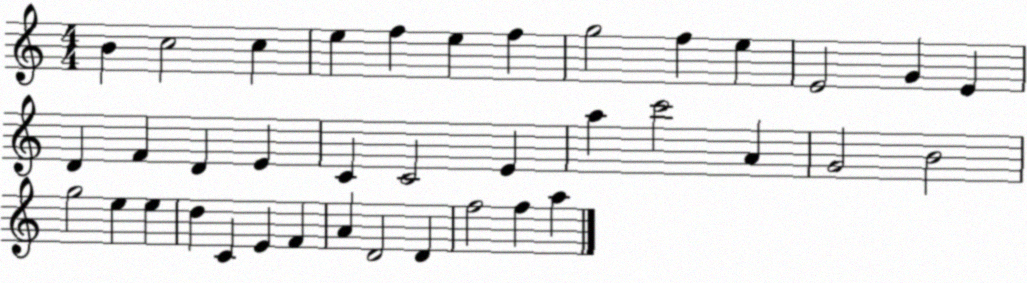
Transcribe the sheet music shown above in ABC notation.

X:1
T:
M:4/4
L:1/8
K:C
B2 c4 c2 | e2 f2 e2 f2 | g4 f2 e2 | E4 G2 E2 |
D2 F2 D2 E2 | C2 C4 E2 | a2 c'4 A2 | G4 B4 |
g4 e2 e2 | d2 C2 E2 F2 | A2 D4 D2 | f4 f2 a2 |]